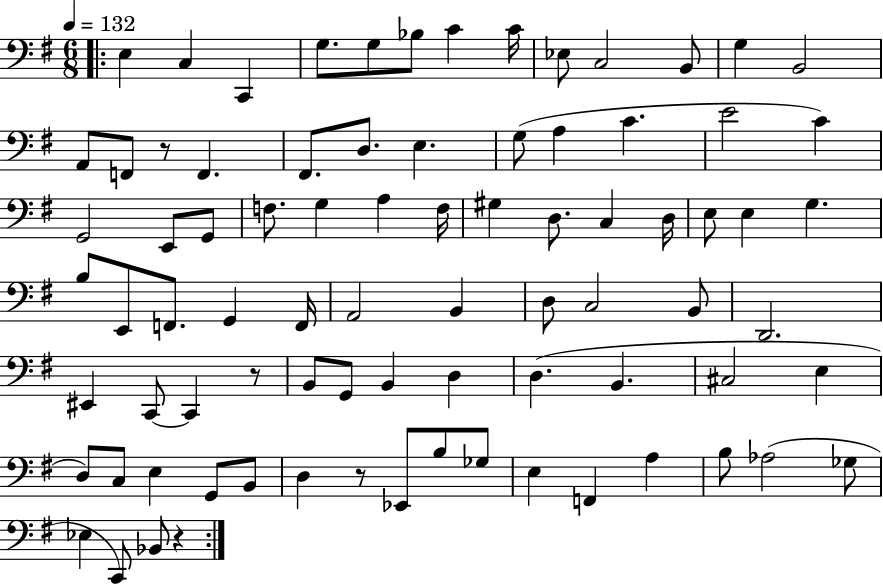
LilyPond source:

{
  \clef bass
  \numericTimeSignature
  \time 6/8
  \key g \major
  \tempo 4 = 132
  \repeat volta 2 { \bar ".|:" e4 c4 c,4 | g8. g8 bes8 c'4 c'16 | ees8 c2 b,8 | g4 b,2 | \break a,8 f,8 r8 f,4. | fis,8. d8. e4. | g8( a4 c'4. | e'2 c'4) | \break g,2 e,8 g,8 | f8. g4 a4 f16 | gis4 d8. c4 d16 | e8 e4 g4. | \break b8 e,8 f,8. g,4 f,16 | a,2 b,4 | d8 c2 b,8 | d,2. | \break eis,4 c,8~ c,4 r8 | b,8 g,8 b,4 d4 | d4.( b,4. | cis2 e4 | \break d8) c8 e4 g,8 b,8 | d4 r8 ees,8 b8 ges8 | e4 f,4 a4 | b8 aes2( ges8 | \break ees4 c,8) bes,8 r4 | }
}